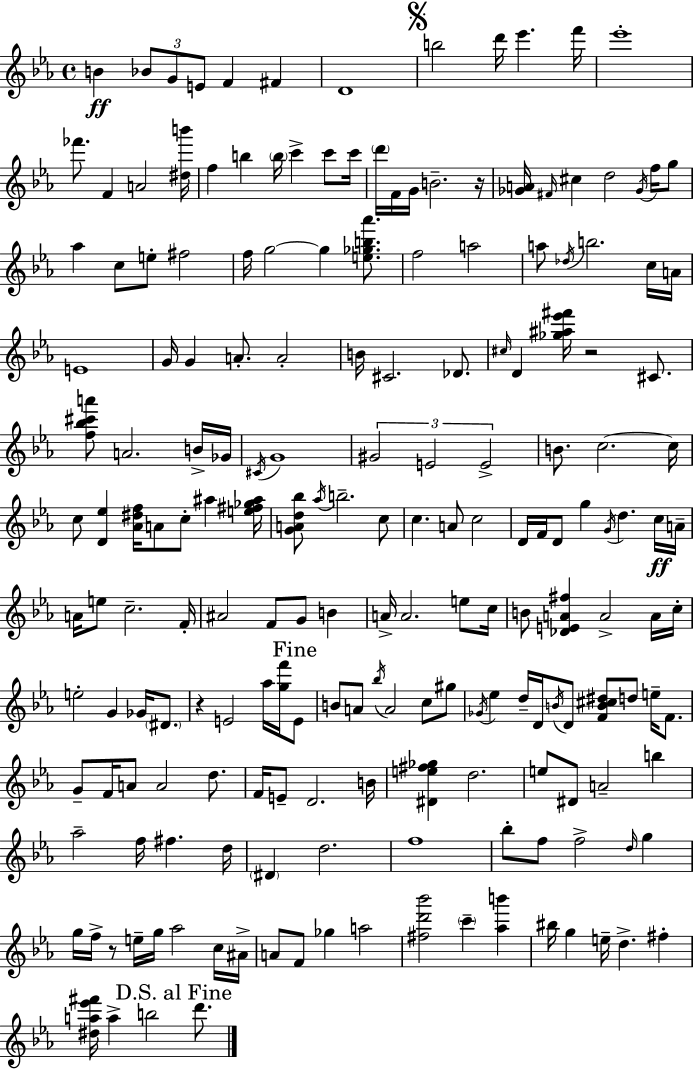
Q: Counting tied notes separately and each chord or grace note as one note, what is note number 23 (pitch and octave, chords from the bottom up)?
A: D6